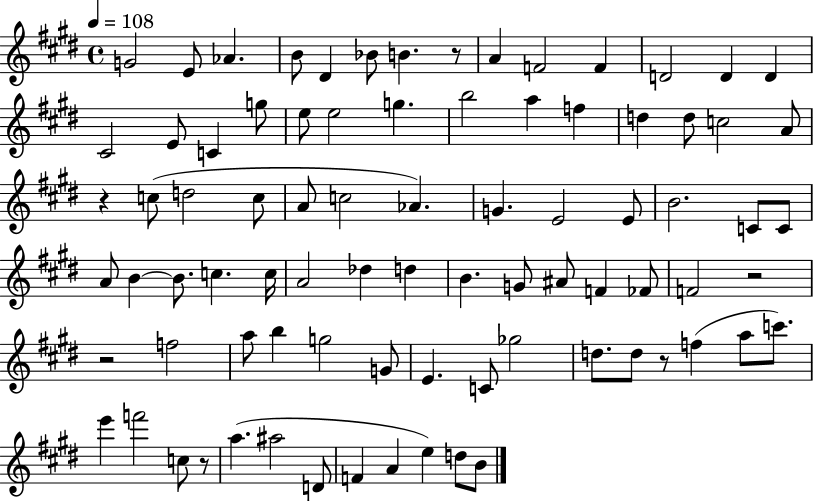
G4/h E4/e Ab4/q. B4/e D#4/q Bb4/e B4/q. R/e A4/q F4/h F4/q D4/h D4/q D4/q C#4/h E4/e C4/q G5/e E5/e E5/h G5/q. B5/h A5/q F5/q D5/q D5/e C5/h A4/e R/q C5/e D5/h C5/e A4/e C5/h Ab4/q. G4/q. E4/h E4/e B4/h. C4/e C4/e A4/e B4/q B4/e. C5/q. C5/s A4/h Db5/q D5/q B4/q. G4/e A#4/e F4/q Fb4/e F4/h R/h R/h F5/h A5/e B5/q G5/h G4/e E4/q. C4/e Gb5/h D5/e. D5/e R/e F5/q A5/e C6/e. E6/q F6/h C5/e R/e A5/q. A#5/h D4/e F4/q A4/q E5/q D5/e B4/e